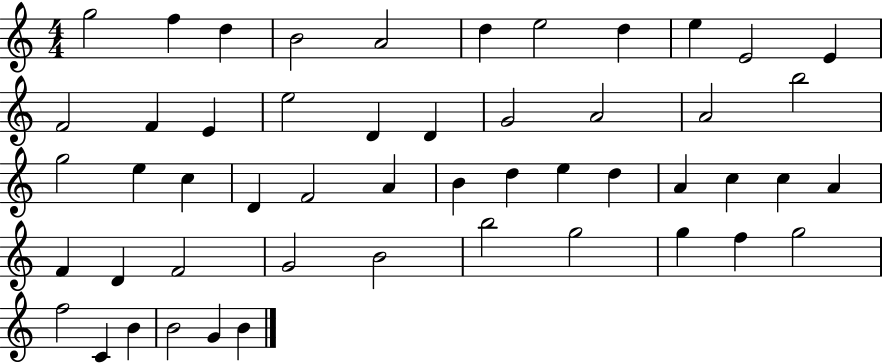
G5/h F5/q D5/q B4/h A4/h D5/q E5/h D5/q E5/q E4/h E4/q F4/h F4/q E4/q E5/h D4/q D4/q G4/h A4/h A4/h B5/h G5/h E5/q C5/q D4/q F4/h A4/q B4/q D5/q E5/q D5/q A4/q C5/q C5/q A4/q F4/q D4/q F4/h G4/h B4/h B5/h G5/h G5/q F5/q G5/h F5/h C4/q B4/q B4/h G4/q B4/q